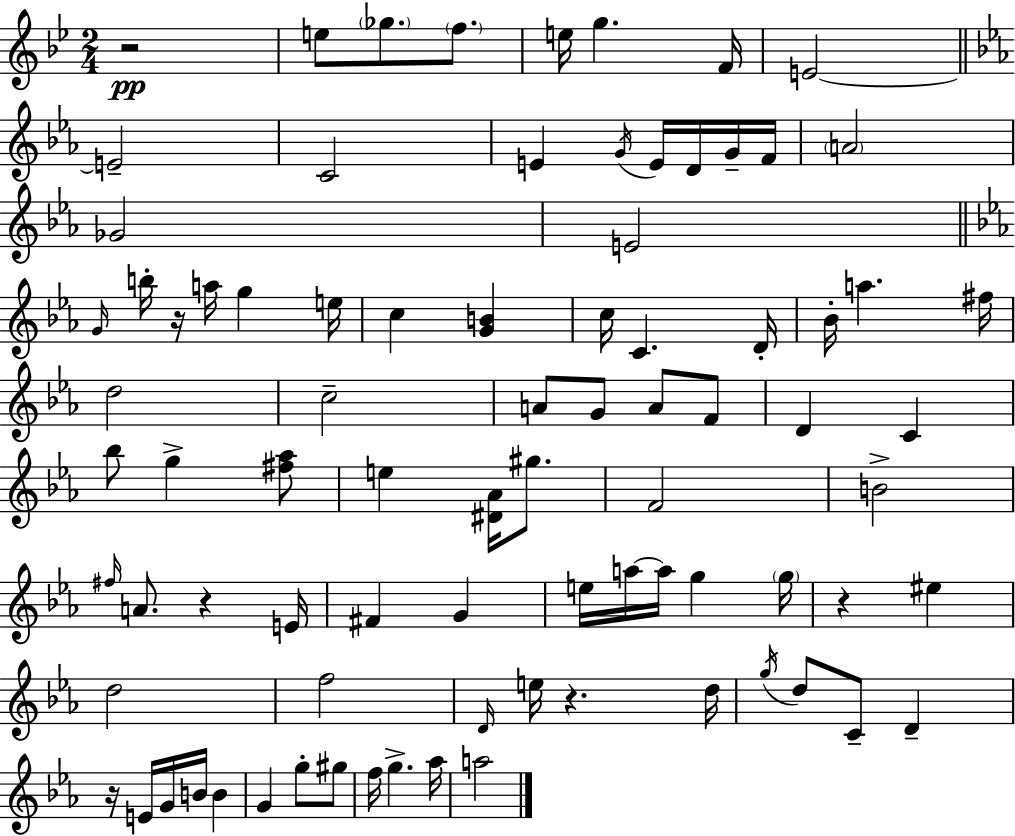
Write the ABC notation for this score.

X:1
T:
M:2/4
L:1/8
K:Gm
!pp!z4 | =e _g3/2 f3/2 | =e/2 g3 F/2 | =E4- ||
K:Cm
!tenuto!=E4 | C4 | =E2 {/G/2} =E/2 D/2 !tenuto!G/2 F/2 | =A4 |
_G4 | =E4 ||
K:Eb
{G/2} .=b/2 z/2 =a/2 g2 =e/2 | c2 [G=B]2 | c/2 C3 .D/2 | .B/2 =a3 ^f/2 |
d4 | !tenuto!c4 | =A G =A F | D2 C2 |
b !accent!g2 [^fa] | =e2 [^DA]/2 ^g3/2 | F4 | !accent!=B4 |
{^f/2} =A3/2 z2 =E/2 | ^F2 G2 | =e/2 =a/2- =a/2 g2 g/2 | z2 ^e2 |
d4 | f4 | {D/2} =e/2 z3 d/2 | {/g/2} d !tenuto!C !tenuto!D2 |
z/2 =E/2 G/2 =B/2 =B2 | G2 .g ^g | f/2 !accent!g3 a/2 | =a4 |]